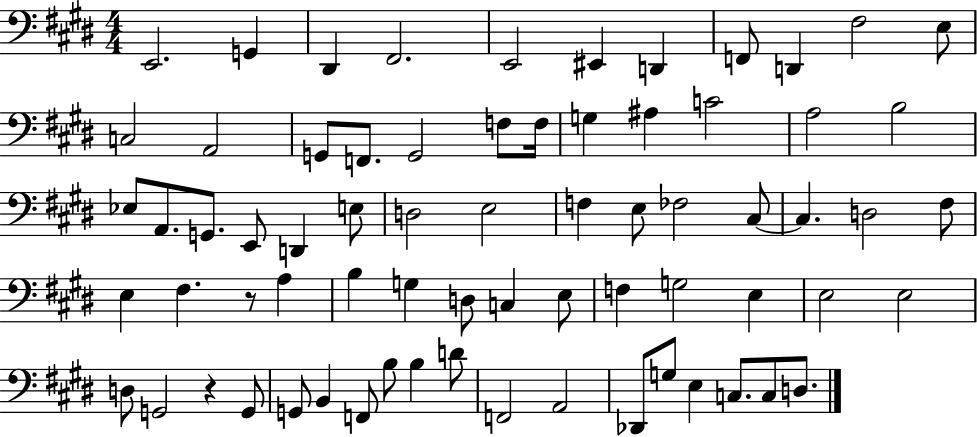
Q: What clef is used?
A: bass